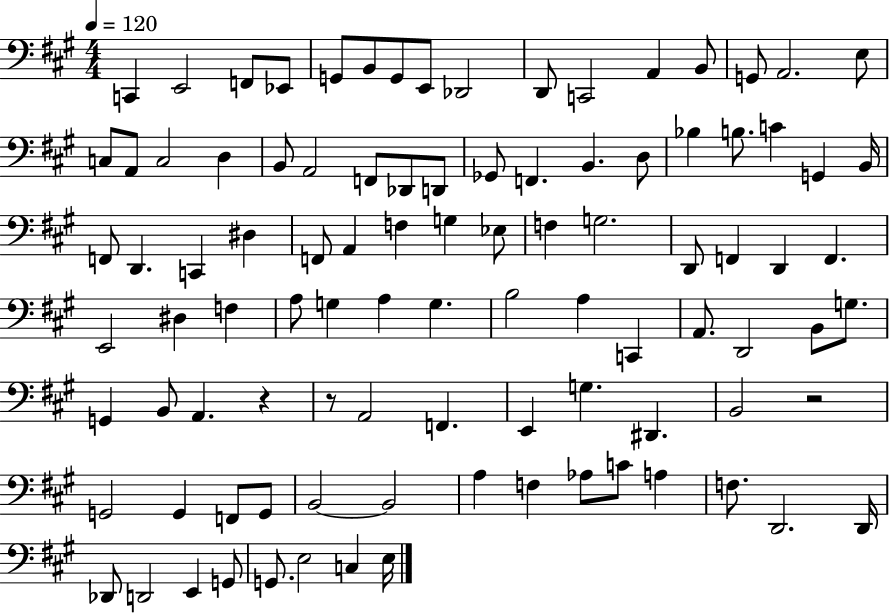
X:1
T:
M:4/4
L:1/8
Q:1/4=120
K:A clef=bass
=C,,2 E,,4 =F,, _E,, | =G,, B,, =G,, E,, _D,,4 | D,, =C,,4 A,,2 B,, | =G,, A,,6 E, |
=C, A,, =C,4 D,2 | B,, A,,4 =F,, _D,, =D,, | _G,, =F,,3 B,,3 D, | _B,2 =B,3/2 =C2 =G,,2 =B,,/2 |
=F,, D,,3 =C,,2 ^D,2 | =F,, A,,2 =F,2 =G,2 _E, | =F,2 =G,6 | D,, =F,,2 D,,2 =F,,3 |
E,,4 ^D,2 =F,2 | A, =G,2 A,2 =G,3 | B,4 A,2 =C,,2 | A,,3/2 D,,4 B,, =G,3/2 |
=G,,2 B,, A,,3 z2 | z A,,4 =F,,3 | E,,2 =G,3 ^D,,3 | B,,4 z4 |
=G,,4 =G,,2 =F,, =G,, | B,,4- B,,4 | A,2 =F,2 _A, =C =A,2 | =F,3/2 D,,6 D,,/2 |
_D,, =D,,4 E,,2 =G,, | =G,,3/2 E,4 =C,2 E,/2 |]